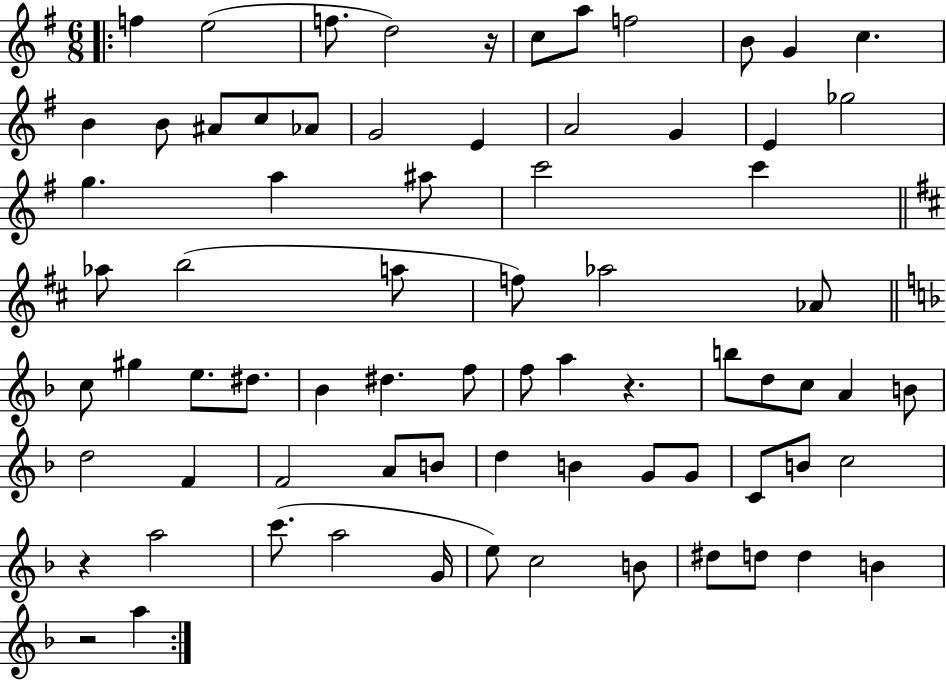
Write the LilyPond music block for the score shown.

{
  \clef treble
  \numericTimeSignature
  \time 6/8
  \key g \major
  \repeat volta 2 { \bar ".|:" f''4 e''2( | f''8. d''2) r16 | c''8 a''8 f''2 | b'8 g'4 c''4. | \break b'4 b'8 ais'8 c''8 aes'8 | g'2 e'4 | a'2 g'4 | e'4 ges''2 | \break g''4. a''4 ais''8 | c'''2 c'''4 | \bar "||" \break \key b \minor aes''8 b''2( a''8 | f''8) aes''2 aes'8 | \bar "||" \break \key d \minor c''8 gis''4 e''8. dis''8. | bes'4 dis''4. f''8 | f''8 a''4 r4. | b''8 d''8 c''8 a'4 b'8 | \break d''2 f'4 | f'2 a'8 b'8 | d''4 b'4 g'8 g'8 | c'8 b'8 c''2 | \break r4 a''2 | c'''8.( a''2 g'16 | e''8) c''2 b'8 | dis''8 d''8 d''4 b'4 | \break r2 a''4 | }
}